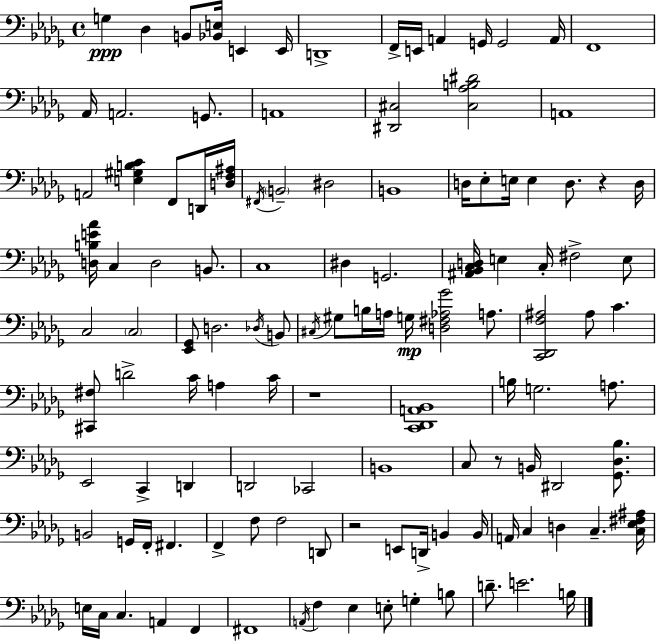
X:1
T:
M:C
L:1/8
K:Bbm clef=bass
!ppp!=G,2 D,2 =B,, [_B,,=E,]/2 =E,,2 =E,,/2 | !accent!=D,,8 | !accent!F,,/2 =E,,/2 =A,,2 =G,,/2 =G,,4 =A,,/2 | F,,8 |
A,,/2 =A,,6 =G,,3/2 | =A,,8 | [^D,,^C,]4 [^C,A,=B,^D]4 | =A,,8 |
=A,,4 [=E,^G,=B,C]2 F,, =D,,/2 [=D,F,^A,]/2 | {/^F,,/2} !tenuto!=B,,4 ^D,4 | =B,,8 | =D,/2 .E, =E,/2 =E,2 =D,3/2 z2 =D,/2 |
[=D,=B,=EA]/2 C,2 =D,4 =B,,3/2 | C,8 | ^D,2 =G,,6 | [^A,,B,,C,=D,]/2 =E,2 .C,/2 !accent!^F,4 =E, |
C,4 C,4 | [E,,G,,] =D,6 {/_D,/2} =B,, | {/^C,/2} ^G, =B,/2 =A,/2 !mp!=G,/2 [=D,^F,_A,_G]4 =A,3/2 | [C,,D,,F,^A,]4 ^A, C3 |
[^C,,^F,] !accent!=D4 =C/2 =A,2 =C/2 | z8 | [C,,D,,=A,,B,,]8 | =B,/2 =G,6 =A,3/2 |
E,,4 !accent!C,,2 =D,,2 | =D,,4 _C,,4 | =B,,8 | C, z =B,,/2 ^D,,4 [G,,_D,_B,]3/2 |
=B,,4 =G,,/2 .F,,/2 ^F,,3 | !accent!F,,2 F, F,4 =D,, | z4 =E,, !accent!=D,,/2 =B,,2 =B,,/2 | =A,,/2 C,2 =D,2 !tenuto!C,3 [C,E,^F,^A,]/2 |
=E,/2 C,/2 C,3 =A,,2 F,,2 | ^F,,8 | {/=A,,/2} F,2 E,2 .=E, .=G,2 =B, | !tenuto!=D3/2 =E6 =B,/2 |]